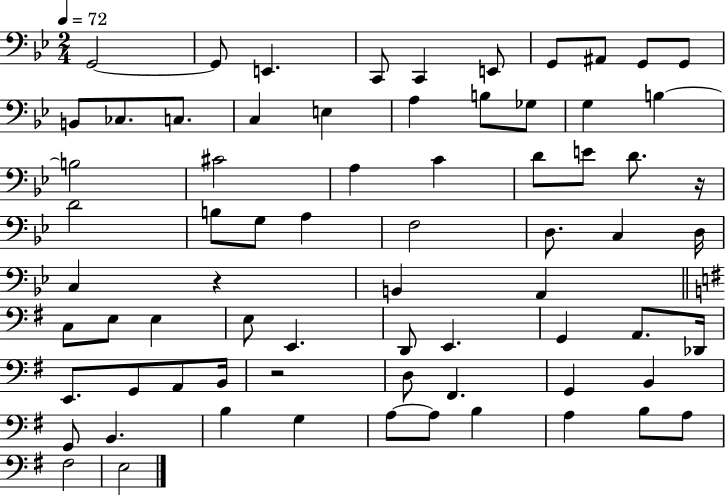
{
  \clef bass
  \numericTimeSignature
  \time 2/4
  \key bes \major
  \tempo 4 = 72
  g,2~ | g,8 e,4. | c,8 c,4 e,8 | g,8 ais,8 g,8 g,8 | \break b,8 ces8. c8. | c4 e4 | a4 b8 ges8 | g4 b4~ | \break b2 | cis'2 | a4 c'4 | d'8 e'8 d'8. r16 | \break d'2 | b8 g8 a4 | f2 | d8. c4 d16 | \break c4 r4 | b,4 a,4 | \bar "||" \break \key g \major c8 e8 e4 | e8 e,4. | d,8 e,4. | g,4 a,8. des,16 | \break e,8. g,8 a,8 b,16 | r2 | d8 fis,4. | g,4 b,4 | \break g,8 b,4. | b4 g4 | a8~ a8 b4 | a4 b8 a8 | \break fis2 | e2 | \bar "|."
}